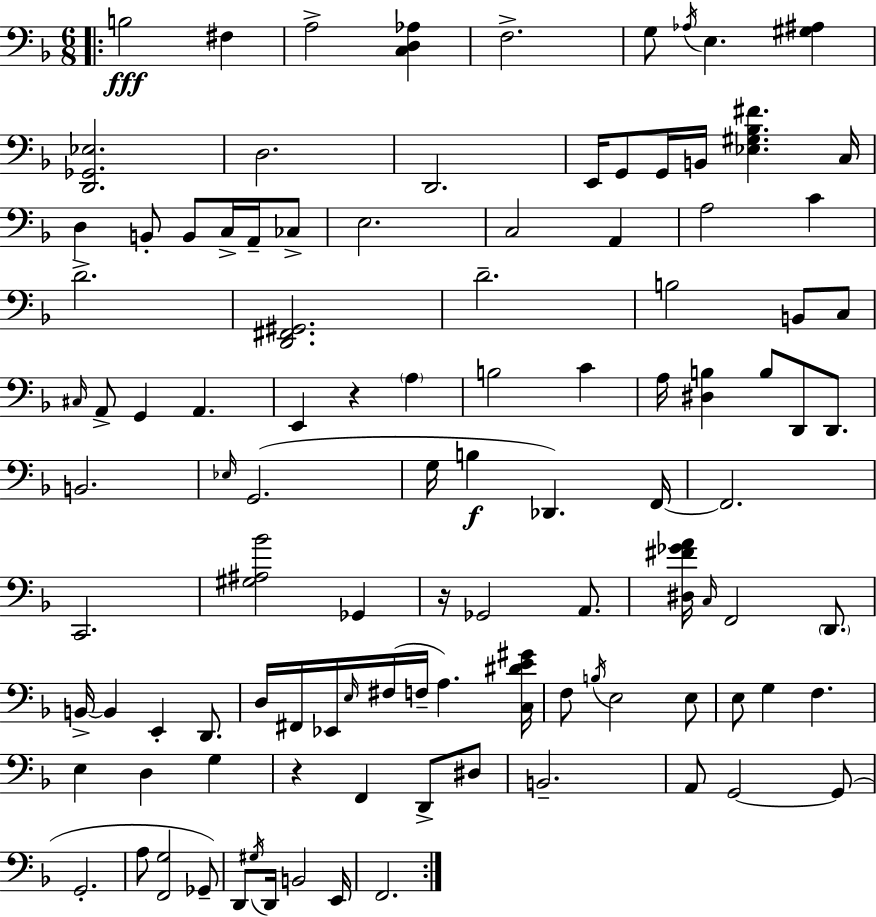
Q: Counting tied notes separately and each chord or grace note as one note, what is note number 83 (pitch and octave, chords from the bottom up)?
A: G3